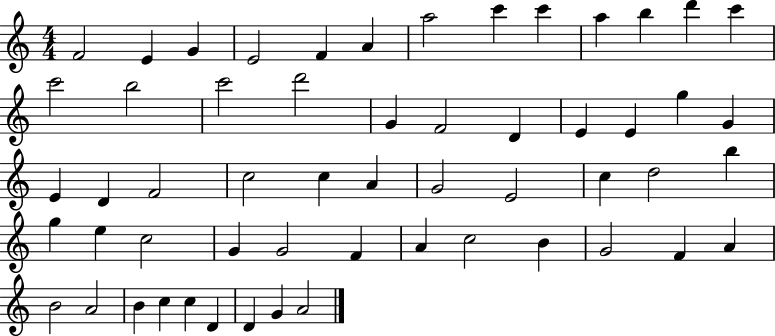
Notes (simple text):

F4/h E4/q G4/q E4/h F4/q A4/q A5/h C6/q C6/q A5/q B5/q D6/q C6/q C6/h B5/h C6/h D6/h G4/q F4/h D4/q E4/q E4/q G5/q G4/q E4/q D4/q F4/h C5/h C5/q A4/q G4/h E4/h C5/q D5/h B5/q G5/q E5/q C5/h G4/q G4/h F4/q A4/q C5/h B4/q G4/h F4/q A4/q B4/h A4/h B4/q C5/q C5/q D4/q D4/q G4/q A4/h